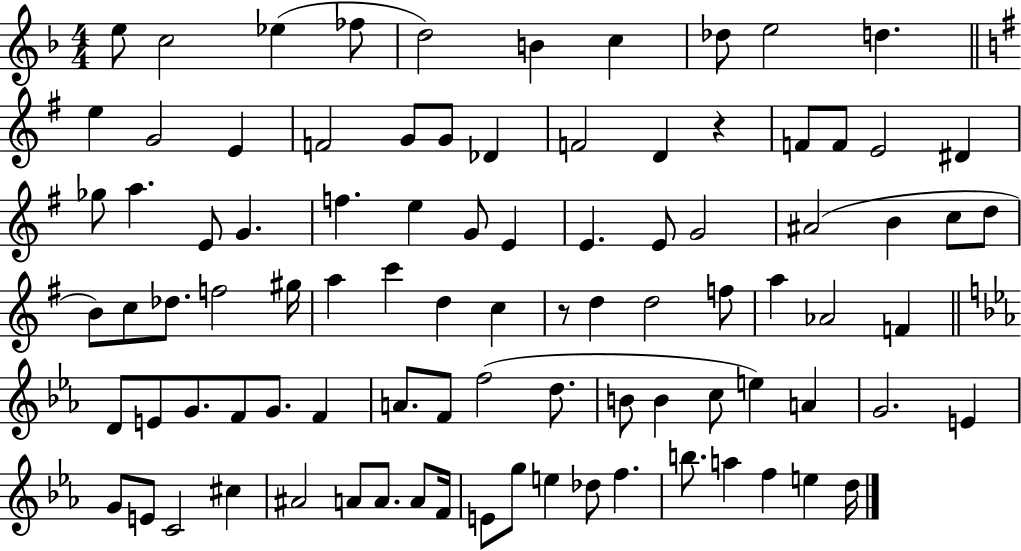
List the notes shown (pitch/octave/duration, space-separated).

E5/e C5/h Eb5/q Fb5/e D5/h B4/q C5/q Db5/e E5/h D5/q. E5/q G4/h E4/q F4/h G4/e G4/e Db4/q F4/h D4/q R/q F4/e F4/e E4/h D#4/q Gb5/e A5/q. E4/e G4/q. F5/q. E5/q G4/e E4/q E4/q. E4/e G4/h A#4/h B4/q C5/e D5/e B4/e C5/e Db5/e. F5/h G#5/s A5/q C6/q D5/q C5/q R/e D5/q D5/h F5/e A5/q Ab4/h F4/q D4/e E4/e G4/e. F4/e G4/e. F4/q A4/e. F4/e F5/h D5/e. B4/e B4/q C5/e E5/q A4/q G4/h. E4/q G4/e E4/e C4/h C#5/q A#4/h A4/e A4/e. A4/e F4/s E4/e G5/e E5/q Db5/e F5/q. B5/e. A5/q F5/q E5/q D5/s